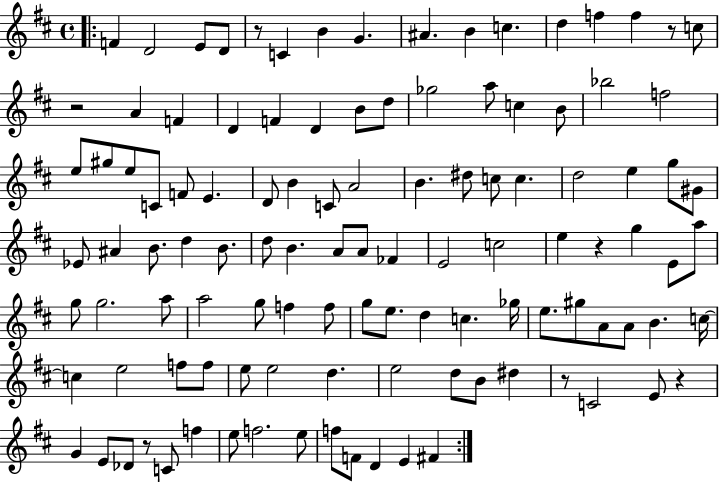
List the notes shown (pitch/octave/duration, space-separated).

F4/q D4/h E4/e D4/e R/e C4/q B4/q G4/q. A#4/q. B4/q C5/q. D5/q F5/q F5/q R/e C5/e R/h A4/q F4/q D4/q F4/q D4/q B4/e D5/e Gb5/h A5/e C5/q B4/e Bb5/h F5/h E5/e G#5/e E5/e C4/e F4/e E4/q. D4/e B4/q C4/e A4/h B4/q. D#5/e C5/e C5/q. D5/h E5/q G5/e G#4/e Eb4/e A#4/q B4/e. D5/q B4/e. D5/e B4/q. A4/e A4/e Fb4/q E4/h C5/h E5/q R/q G5/q E4/e A5/e G5/e G5/h. A5/e A5/h G5/e F5/q F5/e G5/e E5/e. D5/q C5/q. Gb5/s E5/e. G#5/e A4/e A4/e B4/q. C5/s C5/q E5/h F5/e F5/e E5/e E5/h D5/q. E5/h D5/e B4/e D#5/q R/e C4/h E4/e R/q G4/q E4/e Db4/e R/e C4/e F5/q E5/e F5/h. E5/e F5/e F4/e D4/q E4/q F#4/q